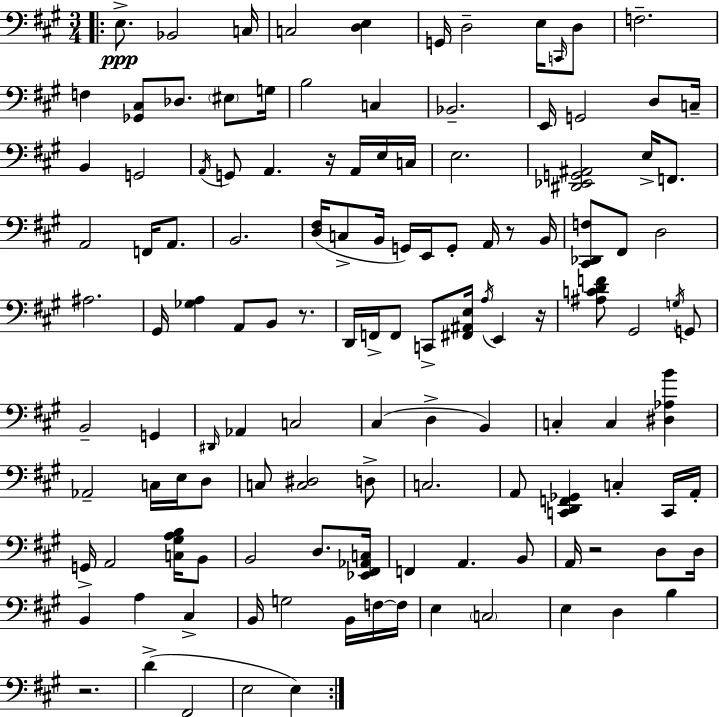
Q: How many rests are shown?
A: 6